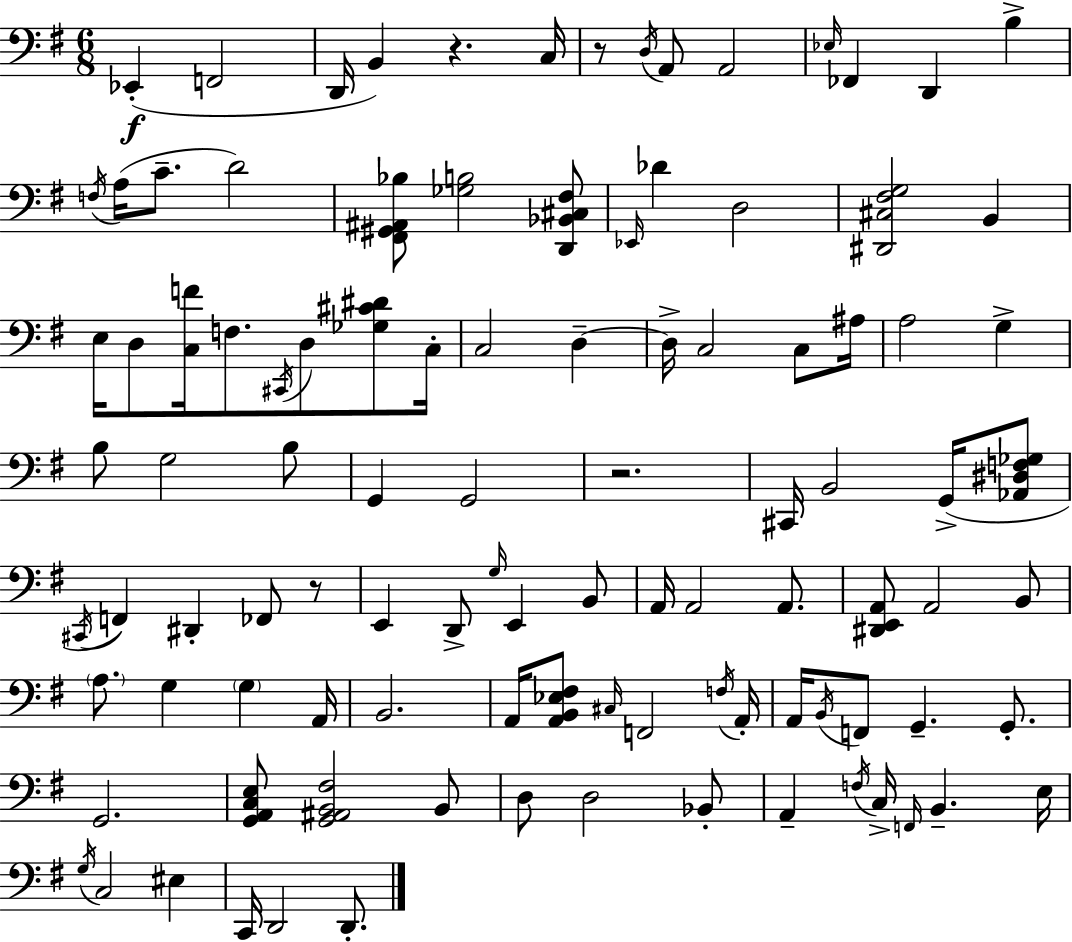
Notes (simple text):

Eb2/q F2/h D2/s B2/q R/q. C3/s R/e {D3/s} A2/e A2/h {Eb3/s} Fb2/q D2/q B3/q {F3/s} A3/s C4/e. D4/h [F#2,G#2,A#2,Bb3]/e [Gb3,B3]/h [D2,Bb2,C#3,F#3]/e {Eb2/s} Db4/q D3/h [D#2,C#3,F#3,G3]/h B2/q E3/s D3/e [C3,F4]/s F3/e. {C#2/s} D3/e [Gb3,C#4,D#4]/e C3/s C3/h D3/q D3/s C3/h C3/e A#3/s A3/h G3/q B3/e G3/h B3/e G2/q G2/h R/h. C#2/s B2/h G2/s [Ab2,D#3,F3,Gb3]/e {C#2/s} F2/q D#2/q Fb2/e R/e E2/q D2/e {G3/s} E2/q B2/e A2/s A2/h A2/e. [D#2,E2,A2]/e A2/h B2/e A3/e. G3/q G3/q A2/s B2/h. A2/s [A2,B2,Eb3,F#3]/e {C#3/s} F2/h {F3/s} A2/s A2/s {B2/s} F2/e G2/q. G2/e. G2/h. [G2,A2,C3,E3]/e [G2,A#2,B2,F#3]/h B2/e D3/e D3/h Bb2/e A2/q {F3/s} C3/s {F2/s} B2/q. E3/s {G3/s} C3/h E#3/q C2/s D2/h D2/e.